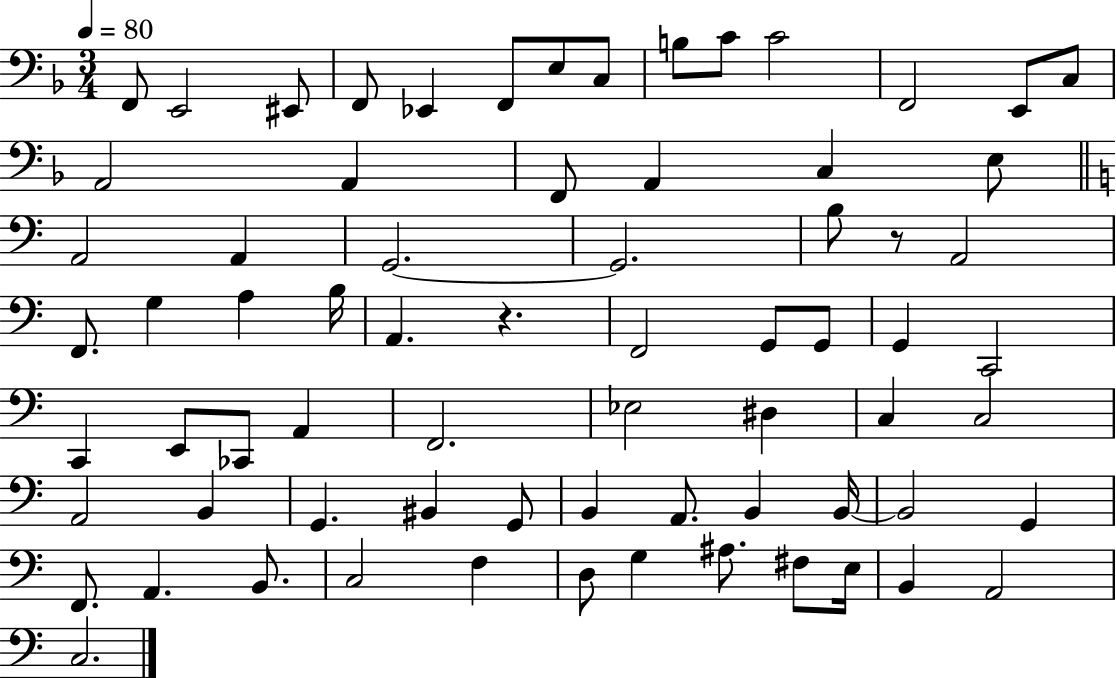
{
  \clef bass
  \numericTimeSignature
  \time 3/4
  \key f \major
  \tempo 4 = 80
  f,8 e,2 eis,8 | f,8 ees,4 f,8 e8 c8 | b8 c'8 c'2 | f,2 e,8 c8 | \break a,2 a,4 | f,8 a,4 c4 e8 | \bar "||" \break \key a \minor a,2 a,4 | g,2.~ | g,2. | b8 r8 a,2 | \break f,8. g4 a4 b16 | a,4. r4. | f,2 g,8 g,8 | g,4 c,2 | \break c,4 e,8 ces,8 a,4 | f,2. | ees2 dis4 | c4 c2 | \break a,2 b,4 | g,4. bis,4 g,8 | b,4 a,8. b,4 b,16~ | b,2 g,4 | \break f,8. a,4. b,8. | c2 f4 | d8 g4 ais8. fis8 e16 | b,4 a,2 | \break c2. | \bar "|."
}